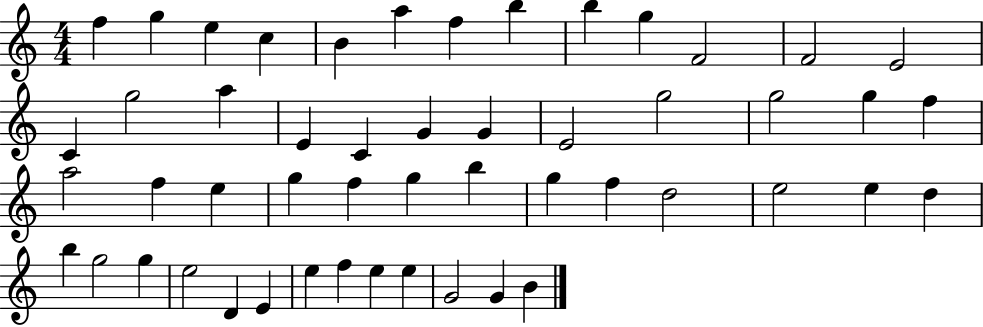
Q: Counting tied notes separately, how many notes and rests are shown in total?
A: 51